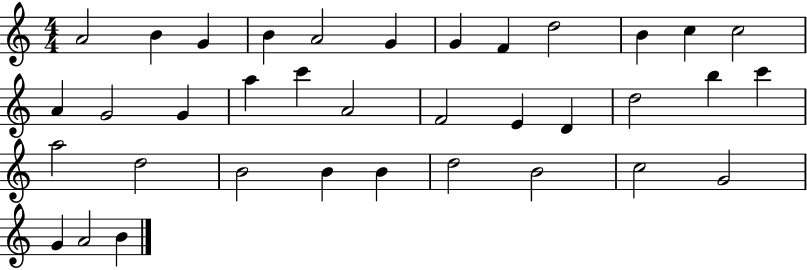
A4/h B4/q G4/q B4/q A4/h G4/q G4/q F4/q D5/h B4/q C5/q C5/h A4/q G4/h G4/q A5/q C6/q A4/h F4/h E4/q D4/q D5/h B5/q C6/q A5/h D5/h B4/h B4/q B4/q D5/h B4/h C5/h G4/h G4/q A4/h B4/q